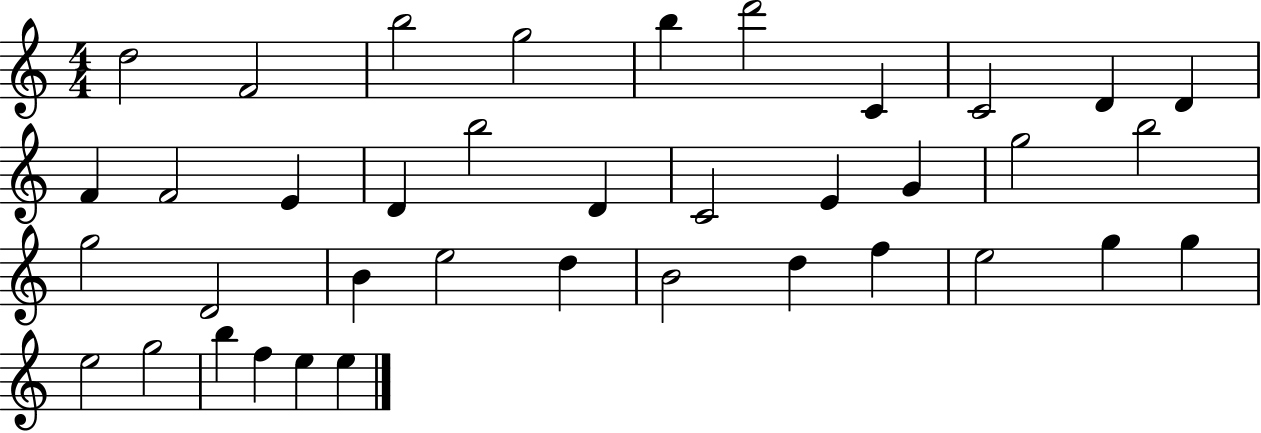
X:1
T:
M:4/4
L:1/8
K:C
d4 F4 | b4 g4 | b2 d'4 C2 | C4 D2 D2 |
F2 F4 E2 | D2 b4 D2 | C4 E2 G2 | g4 b4 |
g4 D4 | B2 e4 d2 | B4 d2 f2 | e4 g2 g2 |
e4 g4 | b2 f2 e2 e2 |]